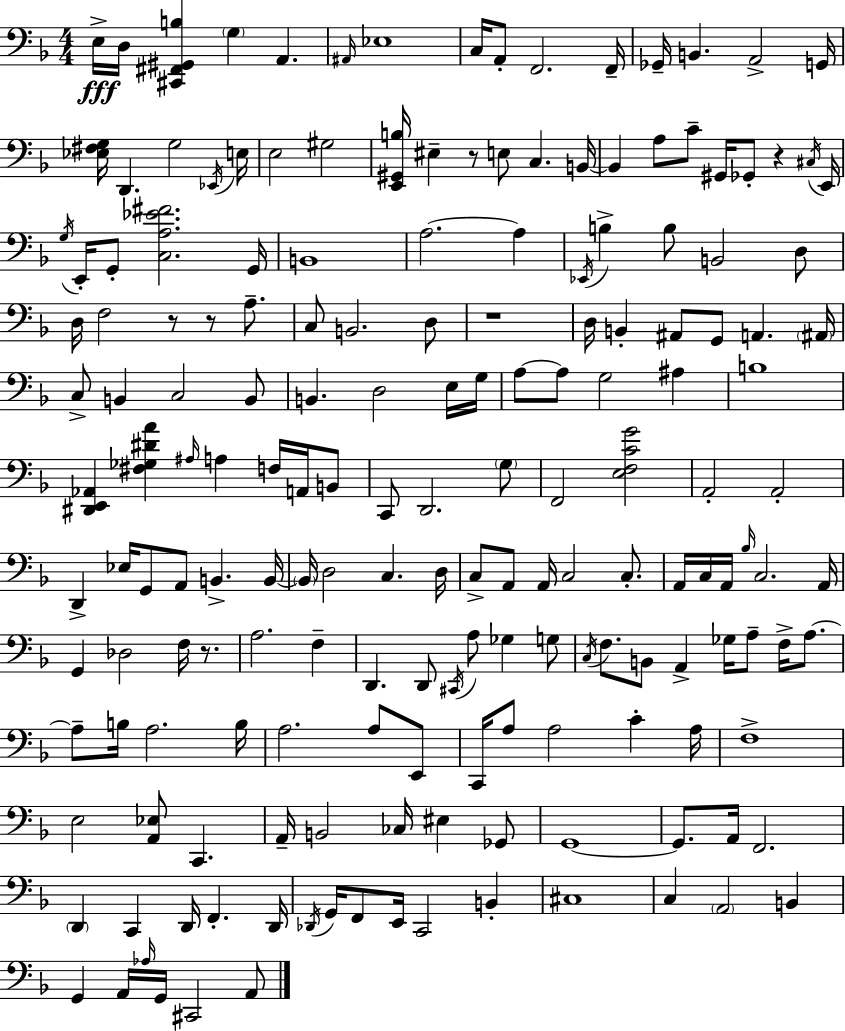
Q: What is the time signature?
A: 4/4